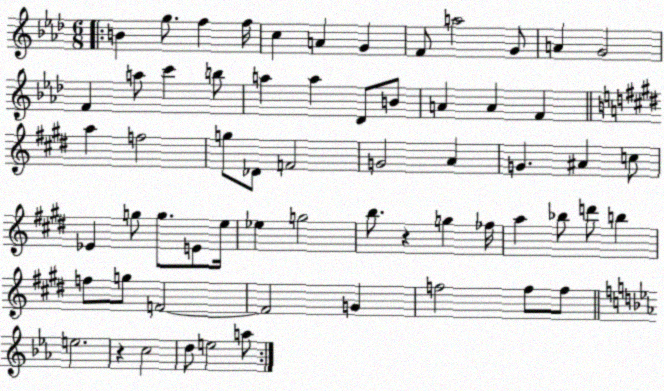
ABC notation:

X:1
T:
M:6/8
L:1/8
K:Ab
|: =B2 g3/2 f2 f/2 | c2 =A2 G2 | F =a4 G | =A2 G4 |
F2 =a c'2 =b | =a2 =a2 D =B | =A2 =A2 F2 ||
K:E
a2 =f4 | =g _D =F4 | =G4 A2 | =G3 ^A2 =c |
_E2 =g =g3/2 =E =e/2 | _e2 =g4 | b3/2 z2 =g2 _f/2 | a2 _b =d' =b2 |
=f =g =F4- | =F4 =G2 | =f4 =f =f ||
K:Cm
=e6 | z2 c4 | d =e4 =a :|